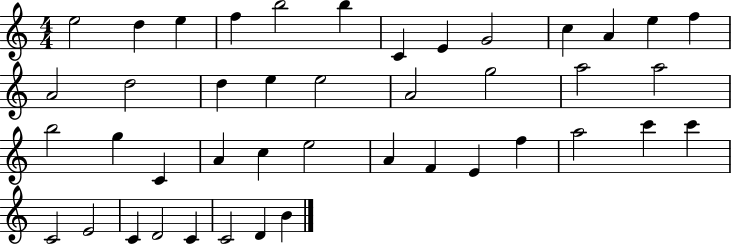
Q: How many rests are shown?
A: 0